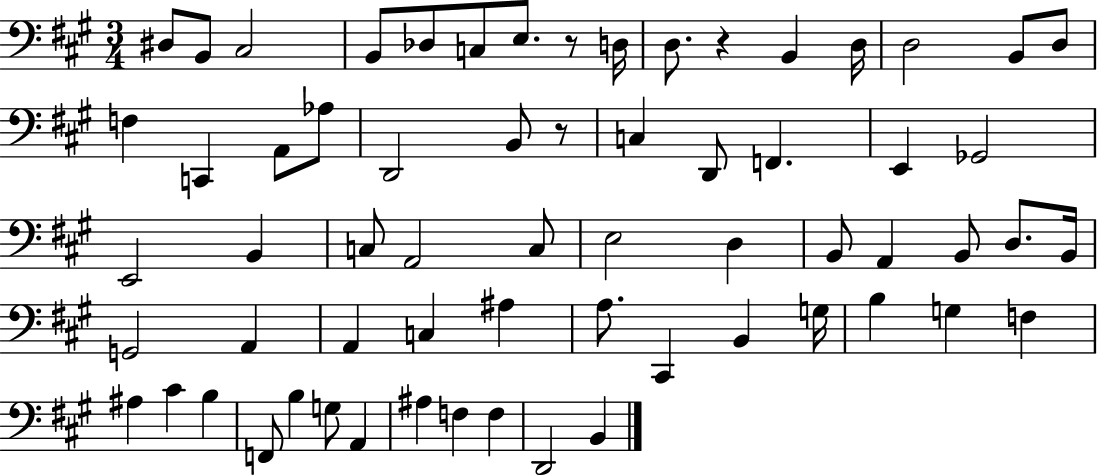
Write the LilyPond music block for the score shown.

{
  \clef bass
  \numericTimeSignature
  \time 3/4
  \key a \major
  dis8 b,8 cis2 | b,8 des8 c8 e8. r8 d16 | d8. r4 b,4 d16 | d2 b,8 d8 | \break f4 c,4 a,8 aes8 | d,2 b,8 r8 | c4 d,8 f,4. | e,4 ges,2 | \break e,2 b,4 | c8 a,2 c8 | e2 d4 | b,8 a,4 b,8 d8. b,16 | \break g,2 a,4 | a,4 c4 ais4 | a8. cis,4 b,4 g16 | b4 g4 f4 | \break ais4 cis'4 b4 | f,8 b4 g8 a,4 | ais4 f4 f4 | d,2 b,4 | \break \bar "|."
}